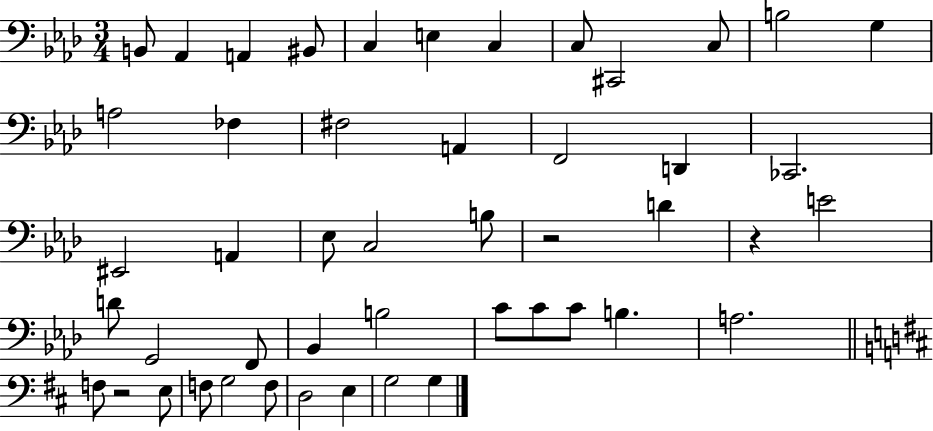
B2/e Ab2/q A2/q B#2/e C3/q E3/q C3/q C3/e C#2/h C3/e B3/h G3/q A3/h Fb3/q F#3/h A2/q F2/h D2/q Cb2/h. E#2/h A2/q Eb3/e C3/h B3/e R/h D4/q R/q E4/h D4/e G2/h F2/e Bb2/q B3/h C4/e C4/e C4/e B3/q. A3/h. F3/e R/h E3/e F3/e G3/h F3/e D3/h E3/q G3/h G3/q